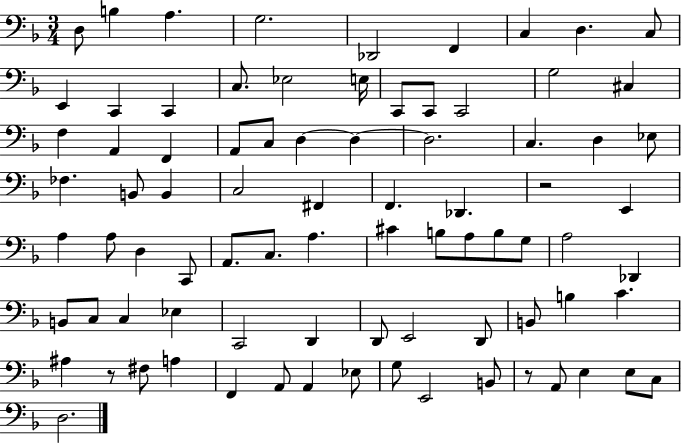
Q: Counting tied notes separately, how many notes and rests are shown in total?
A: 83